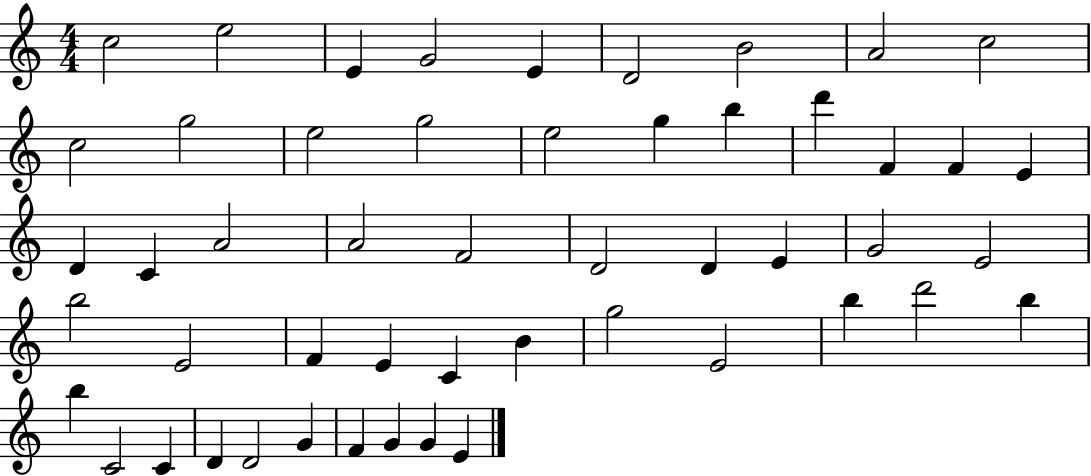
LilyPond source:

{
  \clef treble
  \numericTimeSignature
  \time 4/4
  \key c \major
  c''2 e''2 | e'4 g'2 e'4 | d'2 b'2 | a'2 c''2 | \break c''2 g''2 | e''2 g''2 | e''2 g''4 b''4 | d'''4 f'4 f'4 e'4 | \break d'4 c'4 a'2 | a'2 f'2 | d'2 d'4 e'4 | g'2 e'2 | \break b''2 e'2 | f'4 e'4 c'4 b'4 | g''2 e'2 | b''4 d'''2 b''4 | \break b''4 c'2 c'4 | d'4 d'2 g'4 | f'4 g'4 g'4 e'4 | \bar "|."
}